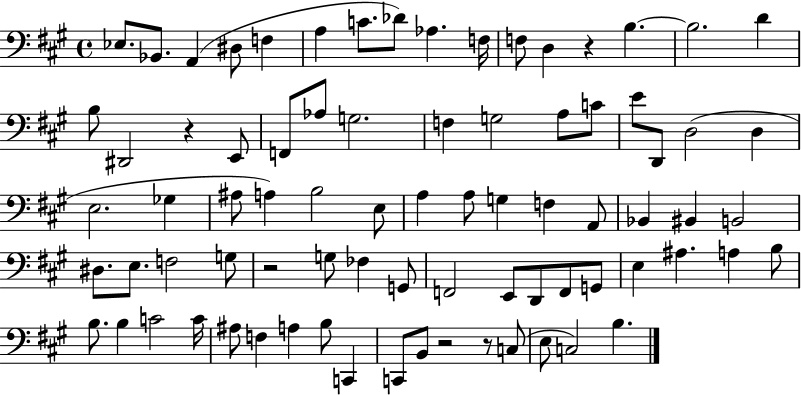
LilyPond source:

{
  \clef bass
  \time 4/4
  \defaultTimeSignature
  \key a \major
  ees8. bes,8. a,4( dis8 f4 | a4 c'8. des'8) aes4. f16 | f8 d4 r4 b4.~ | b2. d'4 | \break b8 dis,2 r4 e,8 | f,8 aes8 g2. | f4 g2 a8 c'8 | e'8 d,8 d2( d4 | \break e2. ges4 | ais8 a4) b2 e8 | a4 a8 g4 f4 a,8 | bes,4 bis,4 b,2 | \break dis8. e8. f2 g8 | r2 g8 fes4 g,8 | f,2 e,8 d,8 f,8 g,8 | e4 ais4. a4 b8 | \break b8. b4 c'2 c'16 | ais8 f4 a4 b8 c,4 | c,8 b,8 r2 r8 c8( | e8 c2) b4. | \break \bar "|."
}